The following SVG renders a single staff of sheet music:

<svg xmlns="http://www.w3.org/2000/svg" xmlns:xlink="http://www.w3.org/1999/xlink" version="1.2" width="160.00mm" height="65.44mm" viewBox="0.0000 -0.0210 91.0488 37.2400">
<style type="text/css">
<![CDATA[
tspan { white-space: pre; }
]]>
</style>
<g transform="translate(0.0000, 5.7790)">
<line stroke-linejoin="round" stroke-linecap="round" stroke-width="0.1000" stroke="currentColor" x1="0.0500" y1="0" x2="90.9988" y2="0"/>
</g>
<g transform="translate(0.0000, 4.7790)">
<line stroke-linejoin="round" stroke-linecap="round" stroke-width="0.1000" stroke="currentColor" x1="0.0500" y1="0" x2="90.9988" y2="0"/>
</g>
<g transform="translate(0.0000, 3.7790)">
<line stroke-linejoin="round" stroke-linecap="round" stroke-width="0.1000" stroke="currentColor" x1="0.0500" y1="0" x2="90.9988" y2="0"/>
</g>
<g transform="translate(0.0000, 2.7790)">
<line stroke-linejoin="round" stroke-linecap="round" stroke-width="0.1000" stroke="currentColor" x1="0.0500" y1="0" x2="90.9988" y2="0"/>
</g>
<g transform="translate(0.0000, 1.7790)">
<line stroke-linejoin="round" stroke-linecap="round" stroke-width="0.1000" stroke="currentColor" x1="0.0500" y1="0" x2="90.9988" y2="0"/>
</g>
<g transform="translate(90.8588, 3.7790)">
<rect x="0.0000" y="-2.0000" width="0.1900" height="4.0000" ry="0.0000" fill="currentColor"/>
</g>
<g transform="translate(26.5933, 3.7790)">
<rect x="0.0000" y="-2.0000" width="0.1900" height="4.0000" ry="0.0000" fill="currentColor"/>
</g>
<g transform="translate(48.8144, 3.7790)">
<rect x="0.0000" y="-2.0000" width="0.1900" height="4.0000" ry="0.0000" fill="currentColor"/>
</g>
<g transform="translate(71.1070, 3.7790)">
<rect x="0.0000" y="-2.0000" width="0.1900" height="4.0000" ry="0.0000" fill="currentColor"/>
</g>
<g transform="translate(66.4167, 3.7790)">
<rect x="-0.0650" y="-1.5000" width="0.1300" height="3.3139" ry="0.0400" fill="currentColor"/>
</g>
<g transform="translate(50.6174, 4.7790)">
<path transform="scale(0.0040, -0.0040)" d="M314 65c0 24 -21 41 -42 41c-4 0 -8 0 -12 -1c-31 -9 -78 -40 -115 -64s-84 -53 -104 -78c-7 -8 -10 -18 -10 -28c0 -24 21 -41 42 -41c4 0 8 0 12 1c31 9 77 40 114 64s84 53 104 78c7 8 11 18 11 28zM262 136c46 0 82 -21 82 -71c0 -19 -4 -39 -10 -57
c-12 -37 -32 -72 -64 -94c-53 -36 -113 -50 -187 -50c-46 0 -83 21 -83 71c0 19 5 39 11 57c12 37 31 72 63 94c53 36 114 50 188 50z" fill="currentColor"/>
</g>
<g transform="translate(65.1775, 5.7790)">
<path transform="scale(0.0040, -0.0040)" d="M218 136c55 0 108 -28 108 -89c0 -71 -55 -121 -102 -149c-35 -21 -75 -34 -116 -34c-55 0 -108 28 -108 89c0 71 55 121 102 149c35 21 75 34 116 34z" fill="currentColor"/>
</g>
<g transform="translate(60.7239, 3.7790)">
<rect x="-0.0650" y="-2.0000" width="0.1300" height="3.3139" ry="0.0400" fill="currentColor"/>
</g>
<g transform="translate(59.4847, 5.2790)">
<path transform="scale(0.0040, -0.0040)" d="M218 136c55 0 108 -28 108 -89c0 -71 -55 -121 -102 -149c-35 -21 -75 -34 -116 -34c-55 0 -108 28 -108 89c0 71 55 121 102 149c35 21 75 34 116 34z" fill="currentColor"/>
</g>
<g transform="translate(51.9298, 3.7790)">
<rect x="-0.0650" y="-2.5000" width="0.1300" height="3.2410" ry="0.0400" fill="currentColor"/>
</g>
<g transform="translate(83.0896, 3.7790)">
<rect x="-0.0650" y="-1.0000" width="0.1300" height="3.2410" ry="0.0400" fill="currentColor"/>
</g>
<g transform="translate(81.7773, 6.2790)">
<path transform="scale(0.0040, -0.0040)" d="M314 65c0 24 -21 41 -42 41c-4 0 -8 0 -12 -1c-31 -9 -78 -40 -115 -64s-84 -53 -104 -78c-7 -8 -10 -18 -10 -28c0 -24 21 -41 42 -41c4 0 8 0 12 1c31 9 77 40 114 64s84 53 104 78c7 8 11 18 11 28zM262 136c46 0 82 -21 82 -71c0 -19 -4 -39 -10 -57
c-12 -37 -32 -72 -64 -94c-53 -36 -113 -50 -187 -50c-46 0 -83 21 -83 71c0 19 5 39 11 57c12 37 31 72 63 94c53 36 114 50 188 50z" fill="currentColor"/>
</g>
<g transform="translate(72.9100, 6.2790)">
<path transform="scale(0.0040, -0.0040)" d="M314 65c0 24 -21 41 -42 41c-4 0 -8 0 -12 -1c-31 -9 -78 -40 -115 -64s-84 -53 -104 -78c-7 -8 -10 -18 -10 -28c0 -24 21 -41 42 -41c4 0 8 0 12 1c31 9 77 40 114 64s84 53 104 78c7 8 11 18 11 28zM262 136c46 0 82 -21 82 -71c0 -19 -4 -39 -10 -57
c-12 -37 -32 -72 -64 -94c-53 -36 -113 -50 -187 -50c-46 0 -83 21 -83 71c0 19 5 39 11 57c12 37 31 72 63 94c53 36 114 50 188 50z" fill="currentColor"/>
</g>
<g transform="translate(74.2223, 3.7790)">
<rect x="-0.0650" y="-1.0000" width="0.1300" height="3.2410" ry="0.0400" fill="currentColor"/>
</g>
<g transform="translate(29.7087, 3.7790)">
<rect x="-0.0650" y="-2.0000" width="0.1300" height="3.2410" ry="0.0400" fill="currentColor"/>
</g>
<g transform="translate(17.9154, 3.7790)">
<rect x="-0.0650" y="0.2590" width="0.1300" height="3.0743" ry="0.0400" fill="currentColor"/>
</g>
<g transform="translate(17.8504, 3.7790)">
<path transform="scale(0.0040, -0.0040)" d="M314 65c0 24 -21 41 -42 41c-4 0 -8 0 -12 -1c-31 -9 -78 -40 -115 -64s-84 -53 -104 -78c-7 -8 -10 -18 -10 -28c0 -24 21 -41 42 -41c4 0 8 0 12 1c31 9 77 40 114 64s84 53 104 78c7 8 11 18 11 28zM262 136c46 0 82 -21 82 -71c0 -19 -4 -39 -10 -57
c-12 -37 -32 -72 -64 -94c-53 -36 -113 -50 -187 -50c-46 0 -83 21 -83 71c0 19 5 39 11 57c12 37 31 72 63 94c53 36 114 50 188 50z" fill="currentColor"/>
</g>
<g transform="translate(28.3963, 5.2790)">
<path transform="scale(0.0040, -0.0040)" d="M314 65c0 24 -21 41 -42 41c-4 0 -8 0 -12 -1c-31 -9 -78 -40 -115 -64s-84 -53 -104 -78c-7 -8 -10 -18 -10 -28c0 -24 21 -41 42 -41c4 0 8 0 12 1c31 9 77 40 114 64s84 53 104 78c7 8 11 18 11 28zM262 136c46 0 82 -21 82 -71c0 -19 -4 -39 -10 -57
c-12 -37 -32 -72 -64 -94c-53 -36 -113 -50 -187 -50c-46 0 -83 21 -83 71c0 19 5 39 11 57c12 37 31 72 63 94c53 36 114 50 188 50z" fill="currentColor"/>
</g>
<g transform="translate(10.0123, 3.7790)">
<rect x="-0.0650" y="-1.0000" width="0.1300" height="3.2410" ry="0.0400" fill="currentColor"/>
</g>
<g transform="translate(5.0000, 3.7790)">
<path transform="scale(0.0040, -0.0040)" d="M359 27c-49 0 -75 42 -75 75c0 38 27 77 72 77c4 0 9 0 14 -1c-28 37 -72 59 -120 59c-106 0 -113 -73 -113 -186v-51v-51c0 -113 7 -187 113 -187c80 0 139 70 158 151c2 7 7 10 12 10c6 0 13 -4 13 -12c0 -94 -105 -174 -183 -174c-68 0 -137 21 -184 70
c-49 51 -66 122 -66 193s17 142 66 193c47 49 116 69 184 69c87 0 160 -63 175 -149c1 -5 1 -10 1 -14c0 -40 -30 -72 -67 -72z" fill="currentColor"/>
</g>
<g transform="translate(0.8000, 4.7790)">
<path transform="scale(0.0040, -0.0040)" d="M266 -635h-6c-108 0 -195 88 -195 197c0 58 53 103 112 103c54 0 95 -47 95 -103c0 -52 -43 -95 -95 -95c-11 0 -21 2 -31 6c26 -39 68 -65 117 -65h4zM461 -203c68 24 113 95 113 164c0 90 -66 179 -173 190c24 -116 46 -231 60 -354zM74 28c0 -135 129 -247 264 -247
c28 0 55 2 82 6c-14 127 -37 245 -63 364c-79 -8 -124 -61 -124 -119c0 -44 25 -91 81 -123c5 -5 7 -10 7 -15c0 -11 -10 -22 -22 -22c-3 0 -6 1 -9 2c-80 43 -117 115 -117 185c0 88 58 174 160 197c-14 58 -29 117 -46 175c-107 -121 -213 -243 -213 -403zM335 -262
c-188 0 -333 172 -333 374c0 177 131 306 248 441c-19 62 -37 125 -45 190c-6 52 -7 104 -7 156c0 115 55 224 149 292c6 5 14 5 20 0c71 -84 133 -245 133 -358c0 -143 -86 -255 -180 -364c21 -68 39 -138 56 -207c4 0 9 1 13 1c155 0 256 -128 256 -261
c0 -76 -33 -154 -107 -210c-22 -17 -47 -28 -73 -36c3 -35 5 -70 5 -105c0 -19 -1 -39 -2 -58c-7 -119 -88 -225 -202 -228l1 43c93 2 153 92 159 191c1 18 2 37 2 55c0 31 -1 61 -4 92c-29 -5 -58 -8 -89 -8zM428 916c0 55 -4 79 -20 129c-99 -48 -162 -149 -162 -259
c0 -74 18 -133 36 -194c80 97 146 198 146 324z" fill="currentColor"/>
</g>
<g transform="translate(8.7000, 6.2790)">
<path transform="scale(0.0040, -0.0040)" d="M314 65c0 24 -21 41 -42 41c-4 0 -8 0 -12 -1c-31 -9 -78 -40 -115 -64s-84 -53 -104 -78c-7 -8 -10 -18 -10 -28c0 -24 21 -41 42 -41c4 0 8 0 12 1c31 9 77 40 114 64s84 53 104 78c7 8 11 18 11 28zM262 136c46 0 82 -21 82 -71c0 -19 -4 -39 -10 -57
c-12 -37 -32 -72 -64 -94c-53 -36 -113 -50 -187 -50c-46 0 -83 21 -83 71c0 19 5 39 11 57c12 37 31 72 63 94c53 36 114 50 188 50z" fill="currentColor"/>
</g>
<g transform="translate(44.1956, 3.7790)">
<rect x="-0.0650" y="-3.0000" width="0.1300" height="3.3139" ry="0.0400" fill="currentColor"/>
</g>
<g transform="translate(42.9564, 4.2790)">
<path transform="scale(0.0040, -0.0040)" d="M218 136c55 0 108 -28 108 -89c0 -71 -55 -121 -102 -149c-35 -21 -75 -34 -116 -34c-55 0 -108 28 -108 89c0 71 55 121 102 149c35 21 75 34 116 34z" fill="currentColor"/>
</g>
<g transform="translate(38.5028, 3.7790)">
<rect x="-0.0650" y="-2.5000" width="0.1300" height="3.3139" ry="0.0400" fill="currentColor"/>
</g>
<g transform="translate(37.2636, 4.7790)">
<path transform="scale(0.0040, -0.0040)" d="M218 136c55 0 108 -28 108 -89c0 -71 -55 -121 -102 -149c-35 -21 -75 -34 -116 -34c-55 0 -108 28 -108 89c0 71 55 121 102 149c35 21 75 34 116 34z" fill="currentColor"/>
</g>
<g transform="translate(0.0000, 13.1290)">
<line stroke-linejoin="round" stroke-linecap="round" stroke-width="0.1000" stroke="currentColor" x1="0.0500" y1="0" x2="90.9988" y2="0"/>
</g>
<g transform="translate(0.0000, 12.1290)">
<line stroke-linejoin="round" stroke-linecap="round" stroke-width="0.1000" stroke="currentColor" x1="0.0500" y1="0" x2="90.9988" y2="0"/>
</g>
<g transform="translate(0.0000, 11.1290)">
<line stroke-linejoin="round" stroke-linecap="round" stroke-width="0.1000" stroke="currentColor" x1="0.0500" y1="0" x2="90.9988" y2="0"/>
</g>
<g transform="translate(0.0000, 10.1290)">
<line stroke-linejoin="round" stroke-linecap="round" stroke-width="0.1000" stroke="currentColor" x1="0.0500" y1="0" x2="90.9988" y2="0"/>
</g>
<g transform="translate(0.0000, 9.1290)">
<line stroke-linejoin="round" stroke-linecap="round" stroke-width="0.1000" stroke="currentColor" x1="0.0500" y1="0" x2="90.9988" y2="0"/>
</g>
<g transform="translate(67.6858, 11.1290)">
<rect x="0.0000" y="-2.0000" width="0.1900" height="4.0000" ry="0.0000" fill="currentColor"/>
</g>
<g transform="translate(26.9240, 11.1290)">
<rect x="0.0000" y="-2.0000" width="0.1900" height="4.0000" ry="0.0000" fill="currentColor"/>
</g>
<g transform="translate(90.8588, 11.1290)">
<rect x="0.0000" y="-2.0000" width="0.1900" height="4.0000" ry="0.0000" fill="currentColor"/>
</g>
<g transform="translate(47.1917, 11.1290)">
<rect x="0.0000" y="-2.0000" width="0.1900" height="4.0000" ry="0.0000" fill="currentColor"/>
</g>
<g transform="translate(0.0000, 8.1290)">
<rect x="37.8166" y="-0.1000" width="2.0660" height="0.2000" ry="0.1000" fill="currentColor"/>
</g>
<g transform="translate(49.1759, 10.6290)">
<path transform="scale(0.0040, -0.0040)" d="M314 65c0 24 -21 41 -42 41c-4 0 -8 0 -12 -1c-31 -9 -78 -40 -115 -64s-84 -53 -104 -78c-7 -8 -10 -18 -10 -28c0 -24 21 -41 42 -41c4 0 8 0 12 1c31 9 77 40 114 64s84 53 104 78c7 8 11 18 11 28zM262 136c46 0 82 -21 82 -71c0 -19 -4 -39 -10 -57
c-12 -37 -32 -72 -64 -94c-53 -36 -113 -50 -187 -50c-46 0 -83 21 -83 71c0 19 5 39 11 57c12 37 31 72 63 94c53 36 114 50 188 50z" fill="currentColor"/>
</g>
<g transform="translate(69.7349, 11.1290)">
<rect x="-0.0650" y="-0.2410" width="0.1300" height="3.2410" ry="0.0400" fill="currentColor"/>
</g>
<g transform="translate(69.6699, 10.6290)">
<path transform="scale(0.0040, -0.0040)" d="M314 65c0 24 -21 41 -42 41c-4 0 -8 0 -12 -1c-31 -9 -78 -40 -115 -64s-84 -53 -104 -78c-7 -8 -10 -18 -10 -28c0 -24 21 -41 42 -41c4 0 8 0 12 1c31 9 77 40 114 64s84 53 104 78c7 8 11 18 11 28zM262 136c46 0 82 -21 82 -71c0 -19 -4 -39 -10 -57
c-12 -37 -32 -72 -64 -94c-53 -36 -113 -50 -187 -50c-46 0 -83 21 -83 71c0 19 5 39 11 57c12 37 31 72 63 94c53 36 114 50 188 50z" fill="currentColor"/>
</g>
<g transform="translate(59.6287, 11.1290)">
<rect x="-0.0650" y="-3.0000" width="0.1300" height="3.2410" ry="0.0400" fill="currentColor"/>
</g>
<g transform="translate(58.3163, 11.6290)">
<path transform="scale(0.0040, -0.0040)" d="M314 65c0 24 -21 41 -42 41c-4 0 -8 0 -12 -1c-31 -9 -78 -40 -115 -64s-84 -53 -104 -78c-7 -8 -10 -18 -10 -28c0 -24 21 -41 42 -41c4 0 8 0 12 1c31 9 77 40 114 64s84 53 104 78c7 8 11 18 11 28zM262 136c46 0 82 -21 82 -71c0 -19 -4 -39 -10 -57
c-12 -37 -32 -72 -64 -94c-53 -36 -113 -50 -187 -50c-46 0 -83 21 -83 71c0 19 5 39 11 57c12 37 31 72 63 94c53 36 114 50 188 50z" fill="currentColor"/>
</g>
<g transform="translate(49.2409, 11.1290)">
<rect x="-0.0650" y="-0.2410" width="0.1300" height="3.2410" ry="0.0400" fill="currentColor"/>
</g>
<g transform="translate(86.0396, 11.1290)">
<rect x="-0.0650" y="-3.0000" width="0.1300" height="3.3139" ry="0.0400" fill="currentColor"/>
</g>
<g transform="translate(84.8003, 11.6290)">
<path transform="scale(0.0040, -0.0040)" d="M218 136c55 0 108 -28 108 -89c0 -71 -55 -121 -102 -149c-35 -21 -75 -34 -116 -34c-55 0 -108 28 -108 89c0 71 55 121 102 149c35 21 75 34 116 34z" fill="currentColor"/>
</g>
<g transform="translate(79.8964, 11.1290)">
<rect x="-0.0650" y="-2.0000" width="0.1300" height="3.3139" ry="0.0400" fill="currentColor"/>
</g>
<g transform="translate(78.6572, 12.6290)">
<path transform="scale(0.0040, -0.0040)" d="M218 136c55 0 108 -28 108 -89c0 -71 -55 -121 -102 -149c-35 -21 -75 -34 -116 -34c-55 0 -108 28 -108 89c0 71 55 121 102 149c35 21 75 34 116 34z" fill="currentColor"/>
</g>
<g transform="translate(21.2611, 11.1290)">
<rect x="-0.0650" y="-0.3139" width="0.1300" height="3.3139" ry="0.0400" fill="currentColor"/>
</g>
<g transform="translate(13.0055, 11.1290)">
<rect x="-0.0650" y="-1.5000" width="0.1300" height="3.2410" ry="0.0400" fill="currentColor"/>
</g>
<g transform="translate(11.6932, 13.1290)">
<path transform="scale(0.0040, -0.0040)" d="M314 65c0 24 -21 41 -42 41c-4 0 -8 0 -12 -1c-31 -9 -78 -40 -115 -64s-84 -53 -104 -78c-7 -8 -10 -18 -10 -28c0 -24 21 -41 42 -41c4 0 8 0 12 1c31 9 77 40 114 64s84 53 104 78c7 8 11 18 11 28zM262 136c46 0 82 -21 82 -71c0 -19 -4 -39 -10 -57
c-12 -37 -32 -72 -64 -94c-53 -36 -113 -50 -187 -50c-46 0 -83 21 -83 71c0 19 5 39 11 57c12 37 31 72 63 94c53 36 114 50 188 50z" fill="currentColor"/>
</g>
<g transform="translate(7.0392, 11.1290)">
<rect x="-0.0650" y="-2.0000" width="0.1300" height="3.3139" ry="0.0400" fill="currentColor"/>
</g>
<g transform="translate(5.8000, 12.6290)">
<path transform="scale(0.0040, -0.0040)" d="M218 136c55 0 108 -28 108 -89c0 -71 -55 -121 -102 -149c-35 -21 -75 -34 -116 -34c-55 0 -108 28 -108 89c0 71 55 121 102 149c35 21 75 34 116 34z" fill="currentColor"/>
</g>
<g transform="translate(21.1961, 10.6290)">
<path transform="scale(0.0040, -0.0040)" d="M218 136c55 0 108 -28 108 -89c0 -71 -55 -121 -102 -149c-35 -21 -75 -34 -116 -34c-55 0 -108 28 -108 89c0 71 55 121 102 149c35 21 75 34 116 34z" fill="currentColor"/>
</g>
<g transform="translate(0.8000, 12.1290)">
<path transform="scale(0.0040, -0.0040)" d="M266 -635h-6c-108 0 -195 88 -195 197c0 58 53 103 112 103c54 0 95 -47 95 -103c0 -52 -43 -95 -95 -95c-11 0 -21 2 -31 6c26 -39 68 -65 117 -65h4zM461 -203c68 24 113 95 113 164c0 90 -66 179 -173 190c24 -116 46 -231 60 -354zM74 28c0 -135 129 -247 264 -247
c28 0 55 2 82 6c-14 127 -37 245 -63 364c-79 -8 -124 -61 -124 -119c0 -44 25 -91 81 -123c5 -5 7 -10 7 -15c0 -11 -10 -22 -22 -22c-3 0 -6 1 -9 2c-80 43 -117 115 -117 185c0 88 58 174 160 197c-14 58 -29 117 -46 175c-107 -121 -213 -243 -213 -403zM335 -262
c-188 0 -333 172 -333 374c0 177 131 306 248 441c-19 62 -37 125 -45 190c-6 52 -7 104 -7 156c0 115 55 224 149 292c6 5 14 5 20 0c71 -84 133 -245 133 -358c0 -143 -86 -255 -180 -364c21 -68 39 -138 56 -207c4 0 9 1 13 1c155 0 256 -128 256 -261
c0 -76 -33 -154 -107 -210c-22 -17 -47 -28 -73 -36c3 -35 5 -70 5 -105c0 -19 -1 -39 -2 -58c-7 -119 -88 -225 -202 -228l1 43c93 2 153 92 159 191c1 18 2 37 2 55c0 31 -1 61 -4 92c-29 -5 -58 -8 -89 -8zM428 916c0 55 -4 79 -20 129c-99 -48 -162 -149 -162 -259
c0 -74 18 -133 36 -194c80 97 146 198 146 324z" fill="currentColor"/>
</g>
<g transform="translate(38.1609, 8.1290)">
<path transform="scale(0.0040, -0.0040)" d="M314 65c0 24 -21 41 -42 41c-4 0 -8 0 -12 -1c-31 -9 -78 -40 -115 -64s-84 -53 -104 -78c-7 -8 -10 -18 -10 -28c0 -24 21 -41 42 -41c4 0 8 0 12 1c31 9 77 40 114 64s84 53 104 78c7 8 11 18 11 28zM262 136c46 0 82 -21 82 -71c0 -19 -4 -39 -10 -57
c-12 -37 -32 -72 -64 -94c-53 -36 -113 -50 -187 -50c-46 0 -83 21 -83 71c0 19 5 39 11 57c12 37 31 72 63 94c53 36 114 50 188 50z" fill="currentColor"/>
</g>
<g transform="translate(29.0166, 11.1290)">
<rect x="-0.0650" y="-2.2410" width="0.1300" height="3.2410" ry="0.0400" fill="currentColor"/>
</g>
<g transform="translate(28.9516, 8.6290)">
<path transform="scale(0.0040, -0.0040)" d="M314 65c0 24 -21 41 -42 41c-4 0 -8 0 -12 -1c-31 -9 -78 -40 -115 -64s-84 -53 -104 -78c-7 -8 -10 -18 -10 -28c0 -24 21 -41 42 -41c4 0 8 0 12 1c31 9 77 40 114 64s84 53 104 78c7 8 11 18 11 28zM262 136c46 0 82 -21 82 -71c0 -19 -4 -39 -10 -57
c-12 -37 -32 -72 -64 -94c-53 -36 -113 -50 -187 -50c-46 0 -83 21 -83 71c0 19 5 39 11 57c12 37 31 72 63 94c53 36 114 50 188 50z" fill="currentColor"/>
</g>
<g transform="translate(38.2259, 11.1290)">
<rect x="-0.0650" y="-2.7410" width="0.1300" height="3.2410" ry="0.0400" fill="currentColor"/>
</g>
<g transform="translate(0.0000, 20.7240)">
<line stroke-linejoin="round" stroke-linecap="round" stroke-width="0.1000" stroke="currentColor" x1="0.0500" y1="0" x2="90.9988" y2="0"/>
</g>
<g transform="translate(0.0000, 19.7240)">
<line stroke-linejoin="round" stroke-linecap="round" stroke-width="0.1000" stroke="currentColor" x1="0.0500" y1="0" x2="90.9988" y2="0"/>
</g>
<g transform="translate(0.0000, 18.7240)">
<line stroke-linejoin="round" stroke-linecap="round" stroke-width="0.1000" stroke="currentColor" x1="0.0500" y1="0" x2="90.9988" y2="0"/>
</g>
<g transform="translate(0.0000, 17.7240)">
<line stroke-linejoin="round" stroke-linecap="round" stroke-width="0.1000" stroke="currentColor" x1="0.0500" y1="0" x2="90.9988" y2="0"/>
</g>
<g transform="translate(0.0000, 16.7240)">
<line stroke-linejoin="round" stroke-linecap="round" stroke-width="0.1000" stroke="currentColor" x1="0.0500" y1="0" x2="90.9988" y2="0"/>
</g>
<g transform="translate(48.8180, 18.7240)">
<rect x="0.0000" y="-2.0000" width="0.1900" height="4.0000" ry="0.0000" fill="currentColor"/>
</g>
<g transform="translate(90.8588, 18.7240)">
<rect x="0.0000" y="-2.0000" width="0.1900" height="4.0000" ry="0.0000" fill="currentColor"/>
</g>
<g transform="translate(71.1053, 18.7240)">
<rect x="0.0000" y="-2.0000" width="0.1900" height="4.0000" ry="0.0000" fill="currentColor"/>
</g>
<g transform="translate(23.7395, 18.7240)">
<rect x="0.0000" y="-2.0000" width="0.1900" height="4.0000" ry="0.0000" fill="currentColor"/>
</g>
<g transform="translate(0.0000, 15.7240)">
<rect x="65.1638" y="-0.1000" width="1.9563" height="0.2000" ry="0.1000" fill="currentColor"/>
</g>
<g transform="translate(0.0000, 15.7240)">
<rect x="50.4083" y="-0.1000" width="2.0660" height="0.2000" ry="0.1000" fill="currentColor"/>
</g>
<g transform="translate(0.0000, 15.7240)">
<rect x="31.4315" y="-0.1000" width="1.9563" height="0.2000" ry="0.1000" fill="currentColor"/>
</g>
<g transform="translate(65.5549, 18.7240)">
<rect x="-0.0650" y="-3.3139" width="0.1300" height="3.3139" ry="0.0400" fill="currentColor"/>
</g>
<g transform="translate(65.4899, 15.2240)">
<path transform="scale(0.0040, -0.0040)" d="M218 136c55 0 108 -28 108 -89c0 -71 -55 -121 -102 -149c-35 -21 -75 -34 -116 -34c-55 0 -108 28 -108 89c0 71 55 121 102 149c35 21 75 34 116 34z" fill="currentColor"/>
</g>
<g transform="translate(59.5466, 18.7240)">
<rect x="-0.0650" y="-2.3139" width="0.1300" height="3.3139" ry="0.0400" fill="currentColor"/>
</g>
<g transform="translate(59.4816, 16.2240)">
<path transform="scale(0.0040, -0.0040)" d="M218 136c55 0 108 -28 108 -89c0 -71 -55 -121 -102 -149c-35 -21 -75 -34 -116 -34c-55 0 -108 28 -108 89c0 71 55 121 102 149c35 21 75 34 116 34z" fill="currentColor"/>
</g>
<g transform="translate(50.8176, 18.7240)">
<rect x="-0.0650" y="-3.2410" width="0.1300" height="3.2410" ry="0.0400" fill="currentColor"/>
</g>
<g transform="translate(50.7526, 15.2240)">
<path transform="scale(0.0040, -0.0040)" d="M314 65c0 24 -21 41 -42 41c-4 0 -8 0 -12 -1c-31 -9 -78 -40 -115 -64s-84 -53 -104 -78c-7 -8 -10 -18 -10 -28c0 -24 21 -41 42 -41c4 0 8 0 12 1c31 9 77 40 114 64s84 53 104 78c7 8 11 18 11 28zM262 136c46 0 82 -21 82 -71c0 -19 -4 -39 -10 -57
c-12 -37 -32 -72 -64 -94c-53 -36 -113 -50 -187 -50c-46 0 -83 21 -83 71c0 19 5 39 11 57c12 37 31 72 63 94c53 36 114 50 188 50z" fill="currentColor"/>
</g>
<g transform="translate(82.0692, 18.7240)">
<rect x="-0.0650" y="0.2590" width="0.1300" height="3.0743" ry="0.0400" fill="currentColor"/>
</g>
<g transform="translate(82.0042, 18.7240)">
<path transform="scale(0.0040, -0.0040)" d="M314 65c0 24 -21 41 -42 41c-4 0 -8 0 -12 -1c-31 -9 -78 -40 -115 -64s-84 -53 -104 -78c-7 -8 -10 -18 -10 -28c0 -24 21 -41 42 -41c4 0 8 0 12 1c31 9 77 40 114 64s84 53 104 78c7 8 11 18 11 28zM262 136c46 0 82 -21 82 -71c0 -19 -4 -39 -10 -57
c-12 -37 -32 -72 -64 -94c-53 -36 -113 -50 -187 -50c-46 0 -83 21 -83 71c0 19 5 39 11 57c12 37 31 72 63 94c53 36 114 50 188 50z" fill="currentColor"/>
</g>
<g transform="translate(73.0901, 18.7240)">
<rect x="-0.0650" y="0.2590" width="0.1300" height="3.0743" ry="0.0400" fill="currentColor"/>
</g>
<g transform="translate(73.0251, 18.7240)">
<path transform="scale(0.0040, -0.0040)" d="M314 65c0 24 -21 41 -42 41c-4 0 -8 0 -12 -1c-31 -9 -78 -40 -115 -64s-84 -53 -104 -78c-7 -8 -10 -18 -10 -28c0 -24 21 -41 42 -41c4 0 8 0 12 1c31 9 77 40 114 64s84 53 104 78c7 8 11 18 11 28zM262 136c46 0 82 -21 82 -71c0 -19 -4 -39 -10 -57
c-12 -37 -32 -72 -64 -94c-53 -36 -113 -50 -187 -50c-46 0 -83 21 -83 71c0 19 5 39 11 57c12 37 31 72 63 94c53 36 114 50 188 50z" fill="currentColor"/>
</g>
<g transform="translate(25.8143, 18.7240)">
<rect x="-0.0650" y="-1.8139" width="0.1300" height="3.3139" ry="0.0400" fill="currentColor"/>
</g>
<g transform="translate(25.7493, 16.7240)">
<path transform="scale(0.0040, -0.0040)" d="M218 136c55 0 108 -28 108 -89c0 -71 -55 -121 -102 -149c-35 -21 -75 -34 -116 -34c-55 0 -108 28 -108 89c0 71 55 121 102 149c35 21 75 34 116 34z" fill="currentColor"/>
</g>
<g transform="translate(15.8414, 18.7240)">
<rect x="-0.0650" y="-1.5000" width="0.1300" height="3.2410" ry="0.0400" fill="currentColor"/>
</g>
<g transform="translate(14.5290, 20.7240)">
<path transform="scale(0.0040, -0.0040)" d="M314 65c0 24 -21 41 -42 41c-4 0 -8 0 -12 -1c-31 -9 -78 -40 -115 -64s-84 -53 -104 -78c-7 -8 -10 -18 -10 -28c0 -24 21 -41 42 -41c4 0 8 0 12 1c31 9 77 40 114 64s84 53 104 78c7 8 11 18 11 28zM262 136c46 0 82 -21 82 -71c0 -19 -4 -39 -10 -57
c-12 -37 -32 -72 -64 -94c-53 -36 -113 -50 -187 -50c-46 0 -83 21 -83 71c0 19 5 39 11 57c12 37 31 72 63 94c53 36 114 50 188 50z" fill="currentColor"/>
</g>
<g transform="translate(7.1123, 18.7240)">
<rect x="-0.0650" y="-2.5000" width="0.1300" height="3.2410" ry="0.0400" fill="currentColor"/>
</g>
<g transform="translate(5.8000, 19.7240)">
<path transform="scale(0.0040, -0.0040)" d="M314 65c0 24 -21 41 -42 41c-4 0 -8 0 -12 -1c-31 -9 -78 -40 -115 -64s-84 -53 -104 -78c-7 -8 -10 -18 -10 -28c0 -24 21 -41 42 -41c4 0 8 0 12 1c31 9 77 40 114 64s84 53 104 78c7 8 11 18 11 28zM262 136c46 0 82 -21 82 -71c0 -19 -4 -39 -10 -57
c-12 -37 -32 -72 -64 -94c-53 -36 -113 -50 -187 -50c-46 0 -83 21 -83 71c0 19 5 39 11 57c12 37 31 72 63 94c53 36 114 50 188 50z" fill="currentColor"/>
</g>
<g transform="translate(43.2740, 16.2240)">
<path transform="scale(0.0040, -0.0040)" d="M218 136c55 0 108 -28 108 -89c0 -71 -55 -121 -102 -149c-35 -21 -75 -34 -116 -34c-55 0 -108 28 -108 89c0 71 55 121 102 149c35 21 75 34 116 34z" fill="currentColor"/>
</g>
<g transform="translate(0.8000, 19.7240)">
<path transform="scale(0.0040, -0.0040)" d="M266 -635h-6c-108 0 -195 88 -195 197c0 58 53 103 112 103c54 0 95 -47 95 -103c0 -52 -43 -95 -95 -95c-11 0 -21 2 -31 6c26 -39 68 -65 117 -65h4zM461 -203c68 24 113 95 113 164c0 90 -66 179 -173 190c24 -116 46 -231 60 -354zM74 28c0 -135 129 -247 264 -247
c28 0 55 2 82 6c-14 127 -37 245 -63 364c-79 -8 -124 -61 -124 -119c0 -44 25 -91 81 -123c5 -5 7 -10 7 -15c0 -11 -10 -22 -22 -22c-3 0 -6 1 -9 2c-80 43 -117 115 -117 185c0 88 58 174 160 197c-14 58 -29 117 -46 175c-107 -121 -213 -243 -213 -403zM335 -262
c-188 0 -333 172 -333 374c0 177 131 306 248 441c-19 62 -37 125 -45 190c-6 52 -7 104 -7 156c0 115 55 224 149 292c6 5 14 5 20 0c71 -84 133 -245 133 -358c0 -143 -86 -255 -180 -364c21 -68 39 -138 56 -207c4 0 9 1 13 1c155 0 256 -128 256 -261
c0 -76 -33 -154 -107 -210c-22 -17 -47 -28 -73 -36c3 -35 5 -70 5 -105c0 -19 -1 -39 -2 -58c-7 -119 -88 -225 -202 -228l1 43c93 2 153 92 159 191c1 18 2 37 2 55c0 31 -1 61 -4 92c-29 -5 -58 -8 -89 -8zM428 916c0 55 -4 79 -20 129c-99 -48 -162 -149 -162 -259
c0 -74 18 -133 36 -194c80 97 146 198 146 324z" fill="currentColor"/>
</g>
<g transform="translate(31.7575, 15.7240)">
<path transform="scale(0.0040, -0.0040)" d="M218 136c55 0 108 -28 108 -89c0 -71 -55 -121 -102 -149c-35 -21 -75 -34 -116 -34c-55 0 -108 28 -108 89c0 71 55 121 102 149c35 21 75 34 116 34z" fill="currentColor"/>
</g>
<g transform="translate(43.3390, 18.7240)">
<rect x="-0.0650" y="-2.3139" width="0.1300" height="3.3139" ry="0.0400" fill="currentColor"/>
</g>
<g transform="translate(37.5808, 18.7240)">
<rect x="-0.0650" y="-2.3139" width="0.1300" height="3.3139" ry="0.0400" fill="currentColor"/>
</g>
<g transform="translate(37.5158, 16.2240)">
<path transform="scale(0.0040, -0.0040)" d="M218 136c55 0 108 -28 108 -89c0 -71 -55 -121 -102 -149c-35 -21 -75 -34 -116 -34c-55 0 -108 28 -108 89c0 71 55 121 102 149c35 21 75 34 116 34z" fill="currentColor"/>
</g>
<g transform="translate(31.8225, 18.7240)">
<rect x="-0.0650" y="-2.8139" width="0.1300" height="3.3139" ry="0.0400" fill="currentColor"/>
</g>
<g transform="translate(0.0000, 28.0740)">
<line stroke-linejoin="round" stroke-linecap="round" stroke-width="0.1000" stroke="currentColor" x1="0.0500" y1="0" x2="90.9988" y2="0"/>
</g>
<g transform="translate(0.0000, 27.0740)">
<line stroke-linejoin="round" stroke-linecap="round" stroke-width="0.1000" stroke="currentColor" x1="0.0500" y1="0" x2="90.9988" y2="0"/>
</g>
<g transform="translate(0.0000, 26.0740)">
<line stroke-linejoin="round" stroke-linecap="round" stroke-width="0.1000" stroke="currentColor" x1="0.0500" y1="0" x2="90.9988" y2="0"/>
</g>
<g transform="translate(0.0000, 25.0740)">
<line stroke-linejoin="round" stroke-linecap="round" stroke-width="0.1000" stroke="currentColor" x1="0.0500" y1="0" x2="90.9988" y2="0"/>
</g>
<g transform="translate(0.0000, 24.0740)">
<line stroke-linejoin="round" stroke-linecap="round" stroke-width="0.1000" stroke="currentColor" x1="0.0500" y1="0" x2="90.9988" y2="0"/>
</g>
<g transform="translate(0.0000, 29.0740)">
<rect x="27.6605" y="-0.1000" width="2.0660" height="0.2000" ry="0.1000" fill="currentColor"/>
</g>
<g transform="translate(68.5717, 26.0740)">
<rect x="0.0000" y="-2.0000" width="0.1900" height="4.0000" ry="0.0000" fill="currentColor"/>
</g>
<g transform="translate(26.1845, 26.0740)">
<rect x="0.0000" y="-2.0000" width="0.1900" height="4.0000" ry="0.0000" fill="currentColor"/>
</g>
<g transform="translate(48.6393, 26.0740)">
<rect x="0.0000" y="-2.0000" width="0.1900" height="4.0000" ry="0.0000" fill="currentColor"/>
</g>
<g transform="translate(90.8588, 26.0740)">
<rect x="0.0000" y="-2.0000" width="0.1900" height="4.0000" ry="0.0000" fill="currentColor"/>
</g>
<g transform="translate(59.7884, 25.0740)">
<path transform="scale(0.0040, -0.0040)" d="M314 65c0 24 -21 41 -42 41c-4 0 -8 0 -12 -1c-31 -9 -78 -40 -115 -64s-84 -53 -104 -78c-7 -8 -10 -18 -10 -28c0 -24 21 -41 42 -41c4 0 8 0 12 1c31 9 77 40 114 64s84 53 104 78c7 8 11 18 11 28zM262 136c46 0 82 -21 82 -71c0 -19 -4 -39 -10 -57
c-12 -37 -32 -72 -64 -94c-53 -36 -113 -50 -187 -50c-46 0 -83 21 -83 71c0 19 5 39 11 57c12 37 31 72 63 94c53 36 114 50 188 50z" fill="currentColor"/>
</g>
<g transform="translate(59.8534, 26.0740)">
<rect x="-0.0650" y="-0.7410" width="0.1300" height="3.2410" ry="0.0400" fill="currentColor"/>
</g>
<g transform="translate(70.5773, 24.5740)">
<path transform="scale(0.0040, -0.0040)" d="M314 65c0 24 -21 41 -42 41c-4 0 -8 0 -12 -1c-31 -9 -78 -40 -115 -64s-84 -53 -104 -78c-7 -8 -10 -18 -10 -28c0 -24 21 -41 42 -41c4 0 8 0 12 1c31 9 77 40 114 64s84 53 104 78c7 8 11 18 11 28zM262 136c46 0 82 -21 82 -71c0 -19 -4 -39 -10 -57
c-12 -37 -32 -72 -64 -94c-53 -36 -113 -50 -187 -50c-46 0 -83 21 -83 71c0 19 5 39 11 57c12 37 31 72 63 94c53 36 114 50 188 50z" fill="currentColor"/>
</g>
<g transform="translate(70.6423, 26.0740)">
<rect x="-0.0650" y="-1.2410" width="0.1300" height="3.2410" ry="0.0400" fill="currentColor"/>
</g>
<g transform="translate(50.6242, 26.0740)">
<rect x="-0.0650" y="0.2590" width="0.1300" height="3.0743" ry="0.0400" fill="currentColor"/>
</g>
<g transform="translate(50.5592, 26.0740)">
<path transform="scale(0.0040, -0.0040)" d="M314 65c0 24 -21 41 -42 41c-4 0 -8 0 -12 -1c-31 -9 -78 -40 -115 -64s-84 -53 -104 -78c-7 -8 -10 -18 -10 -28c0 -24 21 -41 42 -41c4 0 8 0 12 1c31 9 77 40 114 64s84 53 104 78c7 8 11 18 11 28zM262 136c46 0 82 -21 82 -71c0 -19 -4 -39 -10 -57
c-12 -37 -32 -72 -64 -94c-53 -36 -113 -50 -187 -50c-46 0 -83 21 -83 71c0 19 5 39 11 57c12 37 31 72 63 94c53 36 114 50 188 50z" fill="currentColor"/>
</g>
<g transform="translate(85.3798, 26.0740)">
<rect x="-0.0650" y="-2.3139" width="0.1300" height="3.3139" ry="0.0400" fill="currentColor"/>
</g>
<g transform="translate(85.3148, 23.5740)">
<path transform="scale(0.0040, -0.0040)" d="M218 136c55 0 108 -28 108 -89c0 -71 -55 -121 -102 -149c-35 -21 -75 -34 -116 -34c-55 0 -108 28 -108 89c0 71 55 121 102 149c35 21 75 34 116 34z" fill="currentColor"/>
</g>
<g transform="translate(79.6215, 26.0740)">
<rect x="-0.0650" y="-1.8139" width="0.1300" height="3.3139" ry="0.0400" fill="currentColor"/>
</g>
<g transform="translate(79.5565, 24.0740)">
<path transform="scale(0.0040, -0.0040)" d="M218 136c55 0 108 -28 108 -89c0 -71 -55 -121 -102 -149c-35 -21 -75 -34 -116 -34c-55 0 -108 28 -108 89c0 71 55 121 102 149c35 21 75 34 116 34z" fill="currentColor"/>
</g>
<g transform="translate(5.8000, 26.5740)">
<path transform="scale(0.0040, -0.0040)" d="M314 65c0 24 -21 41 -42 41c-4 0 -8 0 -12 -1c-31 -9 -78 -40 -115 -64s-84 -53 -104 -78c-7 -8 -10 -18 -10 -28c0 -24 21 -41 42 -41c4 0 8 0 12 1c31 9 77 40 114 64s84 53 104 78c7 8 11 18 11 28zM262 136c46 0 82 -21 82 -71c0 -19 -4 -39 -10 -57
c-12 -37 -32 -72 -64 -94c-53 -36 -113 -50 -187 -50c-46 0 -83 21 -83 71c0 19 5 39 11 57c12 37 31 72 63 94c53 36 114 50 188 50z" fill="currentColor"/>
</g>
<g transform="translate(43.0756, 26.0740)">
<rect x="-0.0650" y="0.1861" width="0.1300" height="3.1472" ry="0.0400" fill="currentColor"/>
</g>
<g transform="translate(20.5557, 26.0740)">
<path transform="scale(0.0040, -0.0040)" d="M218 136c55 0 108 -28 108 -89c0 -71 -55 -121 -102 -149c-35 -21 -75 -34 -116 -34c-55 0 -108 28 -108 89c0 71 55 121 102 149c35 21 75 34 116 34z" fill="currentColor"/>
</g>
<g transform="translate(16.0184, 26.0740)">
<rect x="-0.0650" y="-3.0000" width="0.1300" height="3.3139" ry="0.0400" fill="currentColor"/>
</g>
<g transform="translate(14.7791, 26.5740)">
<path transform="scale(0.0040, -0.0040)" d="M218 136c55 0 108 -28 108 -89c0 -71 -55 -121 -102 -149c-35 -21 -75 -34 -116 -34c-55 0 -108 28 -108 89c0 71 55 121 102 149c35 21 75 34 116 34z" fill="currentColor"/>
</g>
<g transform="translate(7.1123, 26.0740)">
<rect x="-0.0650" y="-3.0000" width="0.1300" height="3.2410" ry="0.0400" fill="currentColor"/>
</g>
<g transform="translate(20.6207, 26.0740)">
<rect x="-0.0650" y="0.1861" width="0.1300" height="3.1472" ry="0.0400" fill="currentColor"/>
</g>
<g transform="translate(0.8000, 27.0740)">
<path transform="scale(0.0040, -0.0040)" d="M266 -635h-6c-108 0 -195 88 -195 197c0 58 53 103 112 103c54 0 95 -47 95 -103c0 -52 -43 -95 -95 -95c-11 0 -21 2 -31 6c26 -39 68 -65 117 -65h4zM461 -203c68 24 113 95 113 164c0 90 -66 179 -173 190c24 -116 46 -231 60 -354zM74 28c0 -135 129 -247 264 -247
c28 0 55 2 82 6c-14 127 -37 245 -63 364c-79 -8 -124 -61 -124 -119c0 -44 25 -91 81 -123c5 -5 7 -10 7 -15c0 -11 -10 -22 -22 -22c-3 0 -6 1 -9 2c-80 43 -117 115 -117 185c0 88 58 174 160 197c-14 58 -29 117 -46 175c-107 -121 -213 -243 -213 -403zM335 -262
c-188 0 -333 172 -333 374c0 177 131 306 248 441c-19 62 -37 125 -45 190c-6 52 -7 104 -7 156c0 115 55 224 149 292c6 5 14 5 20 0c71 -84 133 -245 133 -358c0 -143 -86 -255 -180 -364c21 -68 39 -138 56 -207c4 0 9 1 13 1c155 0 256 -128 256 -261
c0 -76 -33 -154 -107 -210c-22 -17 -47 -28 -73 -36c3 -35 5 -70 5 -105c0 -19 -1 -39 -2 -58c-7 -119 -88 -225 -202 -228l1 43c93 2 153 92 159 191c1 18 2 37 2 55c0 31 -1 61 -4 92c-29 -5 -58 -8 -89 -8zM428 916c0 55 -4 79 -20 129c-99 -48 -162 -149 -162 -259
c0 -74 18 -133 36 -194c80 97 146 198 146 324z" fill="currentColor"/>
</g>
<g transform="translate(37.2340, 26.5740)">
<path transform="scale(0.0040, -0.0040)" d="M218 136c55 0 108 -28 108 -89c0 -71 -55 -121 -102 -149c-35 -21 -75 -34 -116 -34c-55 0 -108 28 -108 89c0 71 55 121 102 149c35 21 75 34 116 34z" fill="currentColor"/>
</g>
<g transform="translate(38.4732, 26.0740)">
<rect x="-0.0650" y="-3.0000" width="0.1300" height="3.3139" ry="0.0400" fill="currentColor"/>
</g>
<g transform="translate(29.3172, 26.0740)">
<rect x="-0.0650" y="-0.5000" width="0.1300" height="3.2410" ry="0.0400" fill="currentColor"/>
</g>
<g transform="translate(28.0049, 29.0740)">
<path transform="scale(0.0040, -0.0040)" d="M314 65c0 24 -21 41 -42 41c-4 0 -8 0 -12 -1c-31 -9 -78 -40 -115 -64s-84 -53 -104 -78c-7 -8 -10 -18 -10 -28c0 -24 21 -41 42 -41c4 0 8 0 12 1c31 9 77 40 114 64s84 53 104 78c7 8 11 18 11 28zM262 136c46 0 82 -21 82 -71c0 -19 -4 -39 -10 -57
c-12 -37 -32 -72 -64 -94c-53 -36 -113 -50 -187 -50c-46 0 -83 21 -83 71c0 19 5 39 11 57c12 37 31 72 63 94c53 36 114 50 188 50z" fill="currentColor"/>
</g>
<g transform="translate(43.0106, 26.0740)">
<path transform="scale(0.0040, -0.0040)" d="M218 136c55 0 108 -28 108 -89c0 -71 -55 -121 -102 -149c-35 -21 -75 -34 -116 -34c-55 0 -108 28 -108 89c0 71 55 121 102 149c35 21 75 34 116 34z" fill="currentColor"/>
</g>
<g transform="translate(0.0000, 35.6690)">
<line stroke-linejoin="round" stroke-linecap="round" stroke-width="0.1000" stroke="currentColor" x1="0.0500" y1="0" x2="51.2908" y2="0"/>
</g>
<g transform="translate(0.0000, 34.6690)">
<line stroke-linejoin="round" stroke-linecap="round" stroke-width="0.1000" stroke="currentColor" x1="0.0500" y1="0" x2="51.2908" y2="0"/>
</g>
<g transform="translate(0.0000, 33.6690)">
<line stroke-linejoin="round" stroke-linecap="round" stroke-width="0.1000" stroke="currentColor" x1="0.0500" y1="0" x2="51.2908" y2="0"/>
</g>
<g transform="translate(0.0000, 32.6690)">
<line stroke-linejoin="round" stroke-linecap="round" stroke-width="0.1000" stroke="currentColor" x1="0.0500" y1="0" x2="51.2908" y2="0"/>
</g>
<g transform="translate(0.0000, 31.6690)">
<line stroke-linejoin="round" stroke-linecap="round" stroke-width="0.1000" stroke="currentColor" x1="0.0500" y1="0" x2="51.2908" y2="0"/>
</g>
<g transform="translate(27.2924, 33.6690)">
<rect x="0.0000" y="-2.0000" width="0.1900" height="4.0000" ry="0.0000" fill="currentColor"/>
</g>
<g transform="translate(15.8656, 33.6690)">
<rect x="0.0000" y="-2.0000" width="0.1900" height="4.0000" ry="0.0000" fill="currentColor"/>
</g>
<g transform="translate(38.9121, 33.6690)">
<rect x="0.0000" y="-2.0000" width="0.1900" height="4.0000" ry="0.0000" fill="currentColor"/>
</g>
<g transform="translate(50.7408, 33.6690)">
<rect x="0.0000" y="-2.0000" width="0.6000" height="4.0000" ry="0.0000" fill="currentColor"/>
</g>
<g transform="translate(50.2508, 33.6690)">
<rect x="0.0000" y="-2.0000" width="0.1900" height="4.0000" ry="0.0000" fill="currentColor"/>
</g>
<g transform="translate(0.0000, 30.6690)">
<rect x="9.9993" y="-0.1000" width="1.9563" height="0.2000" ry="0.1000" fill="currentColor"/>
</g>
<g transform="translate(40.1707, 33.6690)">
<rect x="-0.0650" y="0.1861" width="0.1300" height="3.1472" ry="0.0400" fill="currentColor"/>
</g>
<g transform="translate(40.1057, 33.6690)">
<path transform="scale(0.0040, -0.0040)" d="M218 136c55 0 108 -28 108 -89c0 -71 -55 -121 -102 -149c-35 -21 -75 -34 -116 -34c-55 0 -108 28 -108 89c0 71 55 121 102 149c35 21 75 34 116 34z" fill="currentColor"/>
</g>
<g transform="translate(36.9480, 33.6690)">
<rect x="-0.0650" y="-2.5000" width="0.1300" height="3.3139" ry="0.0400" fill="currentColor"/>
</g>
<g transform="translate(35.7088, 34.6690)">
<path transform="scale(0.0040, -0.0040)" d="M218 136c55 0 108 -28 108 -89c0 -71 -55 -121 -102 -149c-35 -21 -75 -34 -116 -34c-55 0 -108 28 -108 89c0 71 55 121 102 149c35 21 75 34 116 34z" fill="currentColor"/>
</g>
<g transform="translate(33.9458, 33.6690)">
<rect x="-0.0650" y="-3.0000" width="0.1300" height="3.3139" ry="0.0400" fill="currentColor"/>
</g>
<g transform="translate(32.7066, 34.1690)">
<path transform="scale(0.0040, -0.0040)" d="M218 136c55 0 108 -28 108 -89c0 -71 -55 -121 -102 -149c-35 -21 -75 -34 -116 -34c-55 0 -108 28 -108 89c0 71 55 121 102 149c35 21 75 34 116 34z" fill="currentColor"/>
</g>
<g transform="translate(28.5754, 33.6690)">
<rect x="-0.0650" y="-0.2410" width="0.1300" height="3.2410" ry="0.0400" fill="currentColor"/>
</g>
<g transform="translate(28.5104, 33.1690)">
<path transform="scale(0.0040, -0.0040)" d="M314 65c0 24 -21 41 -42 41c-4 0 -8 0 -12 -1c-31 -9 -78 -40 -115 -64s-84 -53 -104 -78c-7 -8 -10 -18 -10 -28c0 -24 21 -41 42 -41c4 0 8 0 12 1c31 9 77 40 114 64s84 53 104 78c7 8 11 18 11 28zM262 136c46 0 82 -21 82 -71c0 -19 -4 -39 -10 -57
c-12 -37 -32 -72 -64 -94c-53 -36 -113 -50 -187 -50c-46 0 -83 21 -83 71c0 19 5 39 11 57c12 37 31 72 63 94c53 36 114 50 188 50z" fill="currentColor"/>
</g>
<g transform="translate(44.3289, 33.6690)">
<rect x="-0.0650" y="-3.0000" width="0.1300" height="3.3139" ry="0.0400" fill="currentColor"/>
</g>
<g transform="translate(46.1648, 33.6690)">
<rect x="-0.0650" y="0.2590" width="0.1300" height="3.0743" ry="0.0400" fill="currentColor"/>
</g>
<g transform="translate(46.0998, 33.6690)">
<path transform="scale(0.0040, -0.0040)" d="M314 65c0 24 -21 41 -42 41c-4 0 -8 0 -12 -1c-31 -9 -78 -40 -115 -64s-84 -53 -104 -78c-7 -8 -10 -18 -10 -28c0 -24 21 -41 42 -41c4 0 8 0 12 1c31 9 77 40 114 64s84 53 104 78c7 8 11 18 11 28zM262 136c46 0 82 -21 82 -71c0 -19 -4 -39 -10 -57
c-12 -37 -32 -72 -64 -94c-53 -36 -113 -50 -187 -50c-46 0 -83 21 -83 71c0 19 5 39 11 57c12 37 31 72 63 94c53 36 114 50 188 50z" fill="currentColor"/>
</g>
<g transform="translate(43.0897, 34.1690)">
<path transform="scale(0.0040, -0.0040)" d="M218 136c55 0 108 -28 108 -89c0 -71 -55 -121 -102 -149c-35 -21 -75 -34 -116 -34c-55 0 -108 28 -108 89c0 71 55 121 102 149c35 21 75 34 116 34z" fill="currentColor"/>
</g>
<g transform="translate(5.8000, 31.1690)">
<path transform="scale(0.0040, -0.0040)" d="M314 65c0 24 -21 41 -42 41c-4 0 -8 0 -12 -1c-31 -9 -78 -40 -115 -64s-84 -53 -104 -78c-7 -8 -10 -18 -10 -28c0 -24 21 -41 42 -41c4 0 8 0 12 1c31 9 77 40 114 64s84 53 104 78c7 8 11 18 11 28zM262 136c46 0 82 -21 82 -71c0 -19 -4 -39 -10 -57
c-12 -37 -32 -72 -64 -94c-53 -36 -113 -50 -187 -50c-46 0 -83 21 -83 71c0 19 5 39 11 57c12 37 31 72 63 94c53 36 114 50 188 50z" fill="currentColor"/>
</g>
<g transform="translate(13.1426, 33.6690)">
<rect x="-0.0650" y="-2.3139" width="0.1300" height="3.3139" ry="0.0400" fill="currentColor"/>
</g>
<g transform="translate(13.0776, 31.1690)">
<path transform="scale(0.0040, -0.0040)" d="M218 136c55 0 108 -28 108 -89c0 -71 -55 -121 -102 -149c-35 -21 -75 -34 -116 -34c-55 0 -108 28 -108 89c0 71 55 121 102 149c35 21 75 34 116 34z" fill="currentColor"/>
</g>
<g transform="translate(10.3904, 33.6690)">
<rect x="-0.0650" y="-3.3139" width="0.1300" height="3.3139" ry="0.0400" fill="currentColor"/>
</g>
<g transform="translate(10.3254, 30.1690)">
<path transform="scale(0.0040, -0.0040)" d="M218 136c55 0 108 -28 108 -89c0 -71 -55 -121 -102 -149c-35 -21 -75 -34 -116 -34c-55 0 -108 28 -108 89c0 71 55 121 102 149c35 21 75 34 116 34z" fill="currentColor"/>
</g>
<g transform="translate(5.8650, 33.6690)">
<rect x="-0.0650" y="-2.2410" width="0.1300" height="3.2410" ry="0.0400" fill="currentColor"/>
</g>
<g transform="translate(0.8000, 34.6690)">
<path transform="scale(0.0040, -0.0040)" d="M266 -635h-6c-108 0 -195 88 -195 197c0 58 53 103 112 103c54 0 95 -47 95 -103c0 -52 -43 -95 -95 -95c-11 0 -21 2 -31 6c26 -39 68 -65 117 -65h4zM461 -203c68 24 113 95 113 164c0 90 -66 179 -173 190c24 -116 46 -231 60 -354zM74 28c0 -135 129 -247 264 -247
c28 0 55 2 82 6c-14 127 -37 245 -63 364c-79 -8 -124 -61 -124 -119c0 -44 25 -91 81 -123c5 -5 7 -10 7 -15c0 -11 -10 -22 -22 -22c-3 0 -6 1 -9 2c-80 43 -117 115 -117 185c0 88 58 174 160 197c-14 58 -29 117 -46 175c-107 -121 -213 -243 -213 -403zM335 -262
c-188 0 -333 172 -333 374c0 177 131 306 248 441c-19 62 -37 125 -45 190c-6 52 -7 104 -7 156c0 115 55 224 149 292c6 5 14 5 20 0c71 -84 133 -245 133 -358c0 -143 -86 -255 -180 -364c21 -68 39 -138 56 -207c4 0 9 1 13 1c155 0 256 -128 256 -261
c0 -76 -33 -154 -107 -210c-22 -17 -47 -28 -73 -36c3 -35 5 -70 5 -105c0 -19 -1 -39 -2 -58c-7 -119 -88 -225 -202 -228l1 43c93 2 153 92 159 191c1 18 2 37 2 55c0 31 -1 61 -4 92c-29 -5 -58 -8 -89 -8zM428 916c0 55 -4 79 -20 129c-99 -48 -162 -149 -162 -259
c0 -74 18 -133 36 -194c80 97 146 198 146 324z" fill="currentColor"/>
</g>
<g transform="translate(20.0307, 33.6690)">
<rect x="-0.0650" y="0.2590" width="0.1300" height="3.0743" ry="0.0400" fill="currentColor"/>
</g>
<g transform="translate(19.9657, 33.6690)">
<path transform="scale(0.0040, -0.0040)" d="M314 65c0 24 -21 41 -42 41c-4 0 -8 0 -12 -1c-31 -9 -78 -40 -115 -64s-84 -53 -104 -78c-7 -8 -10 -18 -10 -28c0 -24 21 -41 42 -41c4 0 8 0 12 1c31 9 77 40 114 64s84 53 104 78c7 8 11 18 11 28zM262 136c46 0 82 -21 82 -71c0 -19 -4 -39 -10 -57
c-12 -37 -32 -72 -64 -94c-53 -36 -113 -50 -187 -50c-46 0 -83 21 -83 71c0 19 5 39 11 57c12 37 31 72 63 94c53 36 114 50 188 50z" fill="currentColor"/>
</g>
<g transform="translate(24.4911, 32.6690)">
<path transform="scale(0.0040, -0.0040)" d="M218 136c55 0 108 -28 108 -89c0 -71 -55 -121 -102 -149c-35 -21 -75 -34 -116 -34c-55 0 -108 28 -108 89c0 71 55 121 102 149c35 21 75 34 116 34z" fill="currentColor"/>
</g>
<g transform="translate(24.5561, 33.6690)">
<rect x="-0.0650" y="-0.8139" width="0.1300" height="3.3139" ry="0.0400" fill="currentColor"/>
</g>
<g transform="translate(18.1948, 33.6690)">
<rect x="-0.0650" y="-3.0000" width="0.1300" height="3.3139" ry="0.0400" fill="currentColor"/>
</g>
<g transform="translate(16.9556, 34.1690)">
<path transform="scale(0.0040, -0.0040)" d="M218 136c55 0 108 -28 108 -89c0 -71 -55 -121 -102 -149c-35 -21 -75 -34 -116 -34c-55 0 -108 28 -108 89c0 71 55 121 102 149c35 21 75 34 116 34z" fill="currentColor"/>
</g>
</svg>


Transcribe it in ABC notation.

X:1
T:
M:C
L:1/8
K:C
D4 B4 | F4 G2 A2 | G4 F2 E2 | D4 D4 |
F2 E4 c2 | g4 a4 | c4 A4 | c4 F2 A2 |
G4 E4 | f2 a2 g2 g2 | b4 g2 b2 | B4 B4 |
A4 A2 B2 | C4 A2 B2 | B4 d4 | e4 f2 g2 |
g4 b2 g2 | A2 B4 d2 | c4 A2 G2 | B2 A2 B4 |]